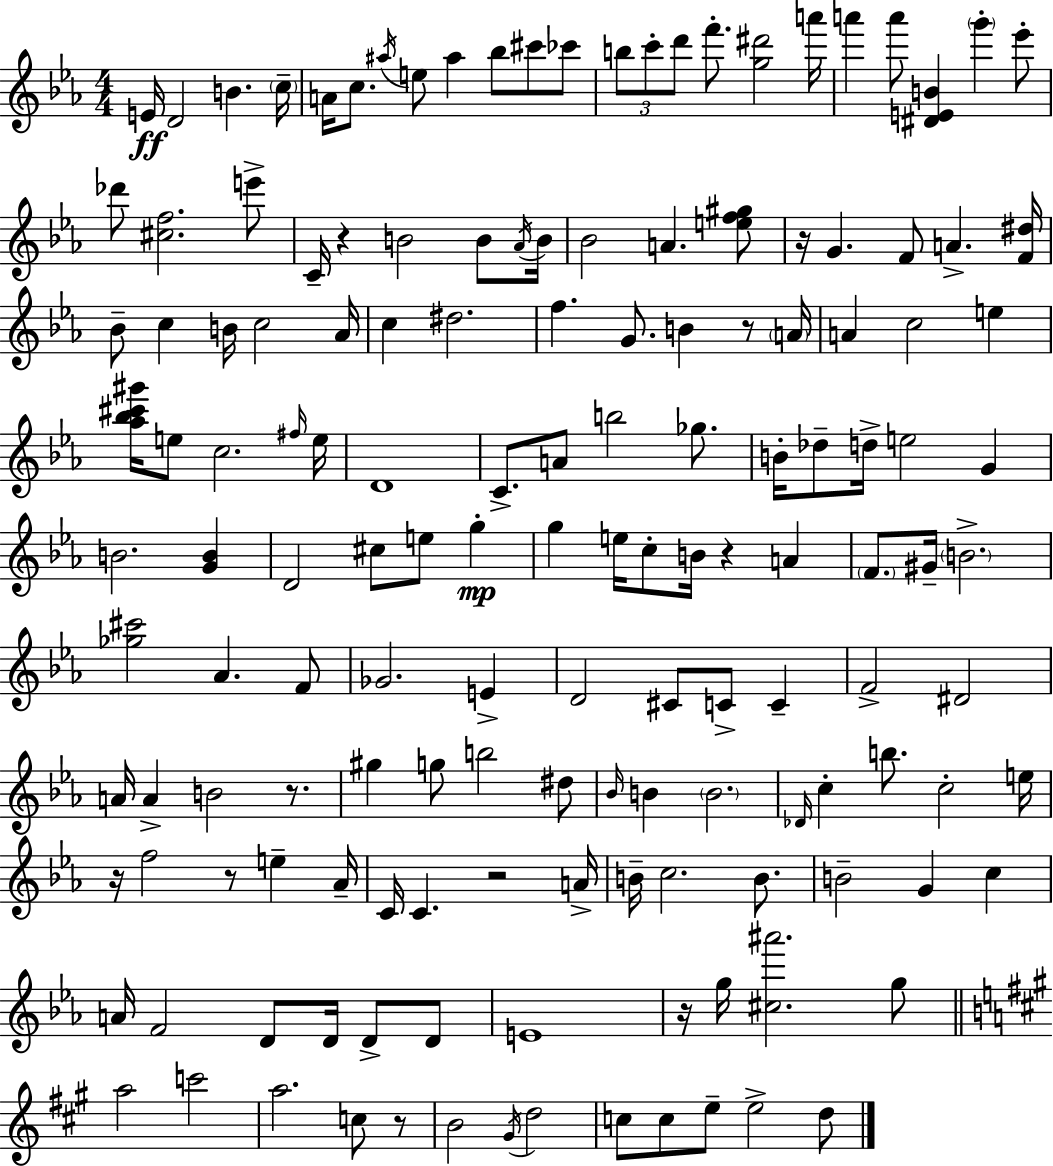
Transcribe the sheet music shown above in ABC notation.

X:1
T:
M:4/4
L:1/8
K:Eb
!ff!=E/2 D4 =B3 !tenuto!c/2 | =A/2 c3/2 {/^a/2} =e ^a2 b ^c' _c' | (3=b .c' d' .f'3/2 [g^d']4 =a'/2 | =a'2 =a' [^D=E=B]2 .g'2 ._e' |
_d' [^cf]6 !accent!=e' | !tenuto!C/2 z2 =B4 =B {/A/2} =B/2 | B4 =A3 [=ef^g] | z/2 G3 F !accent!=A3 [F^d]/2 |
!tenuto!B c2 =B/2 c4 A/2 | c2 ^d6 | f3 G3/2 =B2 z =A/2 | =A2 c4 =e2 |
[ab^c'^g']/2 =e =c6 {^f/2} =e/2 | D8 | !accent!C3/2 =A =b4 _g3/2 | .=B/2 !tenuto!_d !accent!=d/2 =e4 G2 |
=B6 [G=B]2 | D4 ^c =e !mp!.g2 | g2 =e/2 .c =B/2 z2 =A2 | F3/2 !tenuto!^G/2 !accent!=B6 |
[_g^c']4 A3 F | _G6 !accent!=E2 | D4 ^C !accent!=C !tenuto!=C2 | !accent!F4 ^D4 |
=A/2 !accent!=A2 =B4 z3/2 | ^g2 =g =b4 ^d | {B/2} =B2 =B6 | {_D/2} .c2 =b3/2 .c4 =e/2 |
z/2 f4 z !tenuto!=e2 !tenuto!A/2 | C/2 C3 z4 !accent!=A/2 | !tenuto!=B/2 c6 =B3/2 | !tenuto!=B4 G2 c2 |
=A/2 F4 D D/2 !accent!D D | =E8 | z/2 g/2 [^c^a']6 g ||
K:A
a4 =c'4 | a6 =c z | B4 {/G/2} d4 | =c =c !tenuto!e !accent!e4 d |]